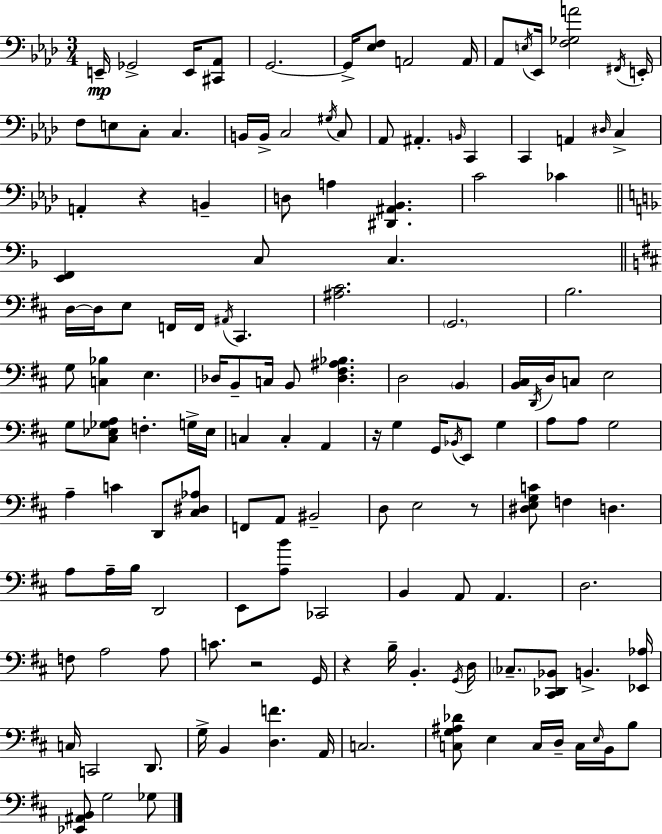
{
  \clef bass
  \numericTimeSignature
  \time 3/4
  \key f \minor
  e,16--\mp ges,2-> e,16 <cis, aes,>8 | g,2.~ | g,16-> <ees f>8 a,2 a,16 | aes,8 \acciaccatura { e16 } ees,16 <f ges a'>2 \acciaccatura { fis,16 } e,16-. | \break f8 e8 c8-. c4. | b,16 b,16-> c2 \acciaccatura { gis16 } c8 | aes,8 ais,4.-. \grace { b,16 } c,4 | c,4 a,4 \grace { dis16 } c4-> | \break a,4-. r4 b,4-- | d8 a4 <dis, ais, bes,>4. | c'2 ces'4 | \bar "||" \break \key f \major <e, f,>4 c8 c4. | \bar "||" \break \key d \major d16~ d16 e8 f,16 f,16 \acciaccatura { ais,16 } cis,4. | <ais cis'>2. | \parenthesize g,2. | b2. | \break g8 <c bes>4 e4. | des16 b,8-- c16 b,8 <des fis ais bes>4. | d2 \parenthesize b,4 | <b, cis>16 \acciaccatura { d,16 } d16 c8 e2 | \break g8 <cis ees ges a>8 f4.-. g16-> ees16 | c4 c4-. a,4 | r16 g4 g,16 \acciaccatura { bes,16 } e,8 g4 | a8 a8 g2 | \break a4-- c'4 d,8 <cis dis aes>8 | f,8 a,8 bis,2-- | d8 e2 r8 | <dis e g c'>8 f4 d4. | \break a8 a16-- b16 d,2 | e,8 <a b'>8 ces,2 | b,4 a,8 a,4. | d2. | \break f8 a2 a8 | c'8. r2 g,16 | r4 b16-- b,4.-. \acciaccatura { g,16 } d16 | \parenthesize ces8.-- <cis, des, bes,>8 b,4.-> <ees, aes>16 | \break c16 c,2 d,8. | g16-> b,4 <d f'>4. a,16 | c2. | <c g ais des'>8 e4 c16 d16-- c16 \grace { e16 } b,16 b8 | \break <ees, ais, b,>8 g2 ges8 | \bar "|."
}